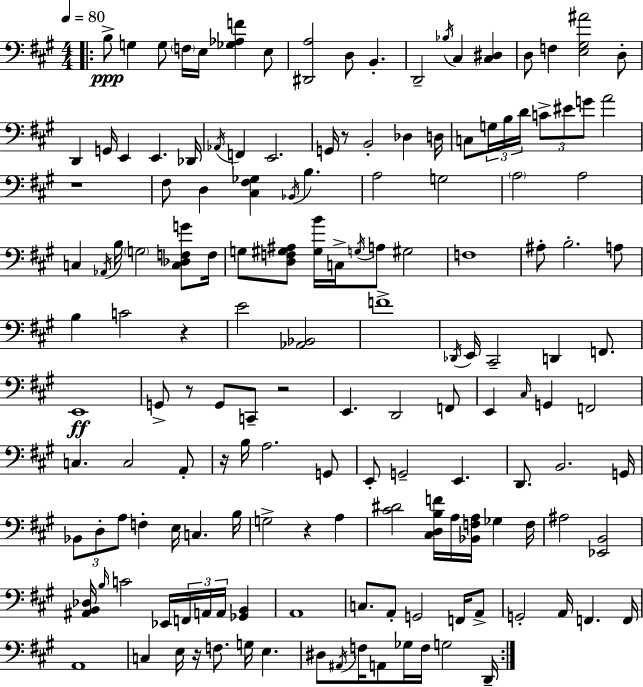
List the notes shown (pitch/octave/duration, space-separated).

B3/e G3/q G3/e F3/s E3/s [Gb3,Ab3,F4]/q E3/e [D#2,A3]/h D3/e B2/q. D2/h {Bb3/s} C#3/q [C#3,D#3]/q D3/e F3/q [E3,G#3,A#4]/h D3/e D2/q G2/s E2/q E2/q. Db2/s {Ab2/s} F2/q E2/h. G2/s R/e B2/h Db3/q D3/s C3/e 3(G3/s B3/s D4/s) 3(C4/e E#4/e G4/e) A4/h R/w F#3/e D3/q [C#3,F#3,Gb3]/q {Bb2/s} B3/q. A3/h G3/h A3/h A3/h C3/q {Ab2/s} B3/s G3/h [C3,Db3,F3,G4]/e F3/s G3/e [D3,F3,G#3,A#3]/e [G#3,B4]/s C3/s {G3/s} A3/e G#3/h F3/w A#3/e B3/h. A3/e B3/q C4/h R/q E4/h [Ab2,Bb2]/h F4/w {Db2/s} E2/s C#2/h D2/q F2/e. E2/w G2/e R/e G2/e C2/e R/h E2/q. D2/h F2/e E2/q {C#3/s} G2/q F2/h C3/q. C3/h A2/e R/s B3/s A3/h. G2/e E2/e G2/h E2/q. D2/e. B2/h. G2/s 3(Bb2/e D3/e A3/e) F3/q E3/s C3/q. B3/s G3/h R/q A3/q [C#4,D#4]/h [C#3,D3,B3,F4]/s A3/s [Bb2,F3,A3]/s Gb3/q F3/s A#3/h [Eb2,B2]/h [A#2,B2,Db3]/s {B3/s} C4/h Eb2/s 3(F2/s A2/s A2/s) [Gb2,B2]/q A2/w C3/e. A2/e G2/h F2/s A2/e G2/h A2/s F2/q. F2/s A2/w C3/q E3/s R/s F3/e. G3/s E3/q. D#3/e {A#2/s} F3/s A2/e Gb3/s F3/s G3/h D2/s